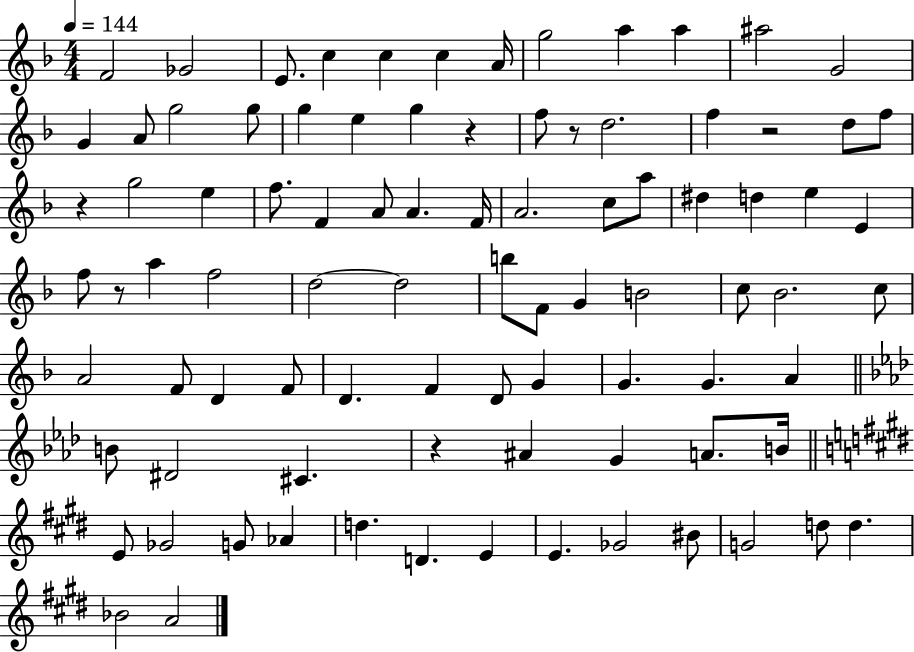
F4/h Gb4/h E4/e. C5/q C5/q C5/q A4/s G5/h A5/q A5/q A#5/h G4/h G4/q A4/e G5/h G5/e G5/q E5/q G5/q R/q F5/e R/e D5/h. F5/q R/h D5/e F5/e R/q G5/h E5/q F5/e. F4/q A4/e A4/q. F4/s A4/h. C5/e A5/e D#5/q D5/q E5/q E4/q F5/e R/e A5/q F5/h D5/h D5/h B5/e F4/e G4/q B4/h C5/e Bb4/h. C5/e A4/h F4/e D4/q F4/e D4/q. F4/q D4/e G4/q G4/q. G4/q. A4/q B4/e D#4/h C#4/q. R/q A#4/q G4/q A4/e. B4/s E4/e Gb4/h G4/e Ab4/q D5/q. D4/q. E4/q E4/q. Gb4/h B#4/e G4/h D5/e D5/q. Bb4/h A4/h